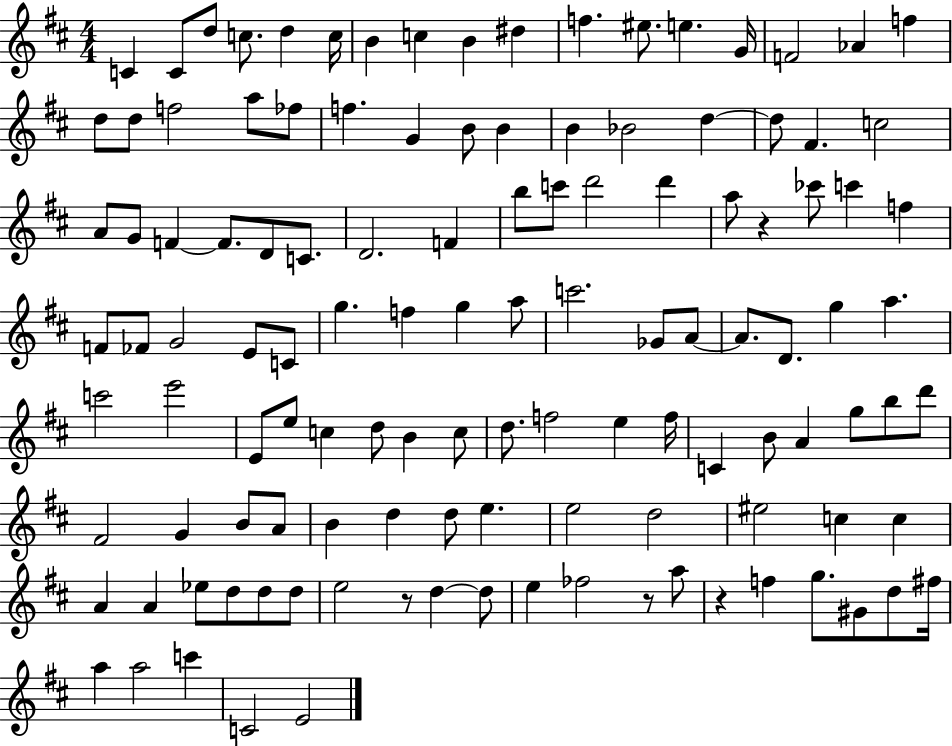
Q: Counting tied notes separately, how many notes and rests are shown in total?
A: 121